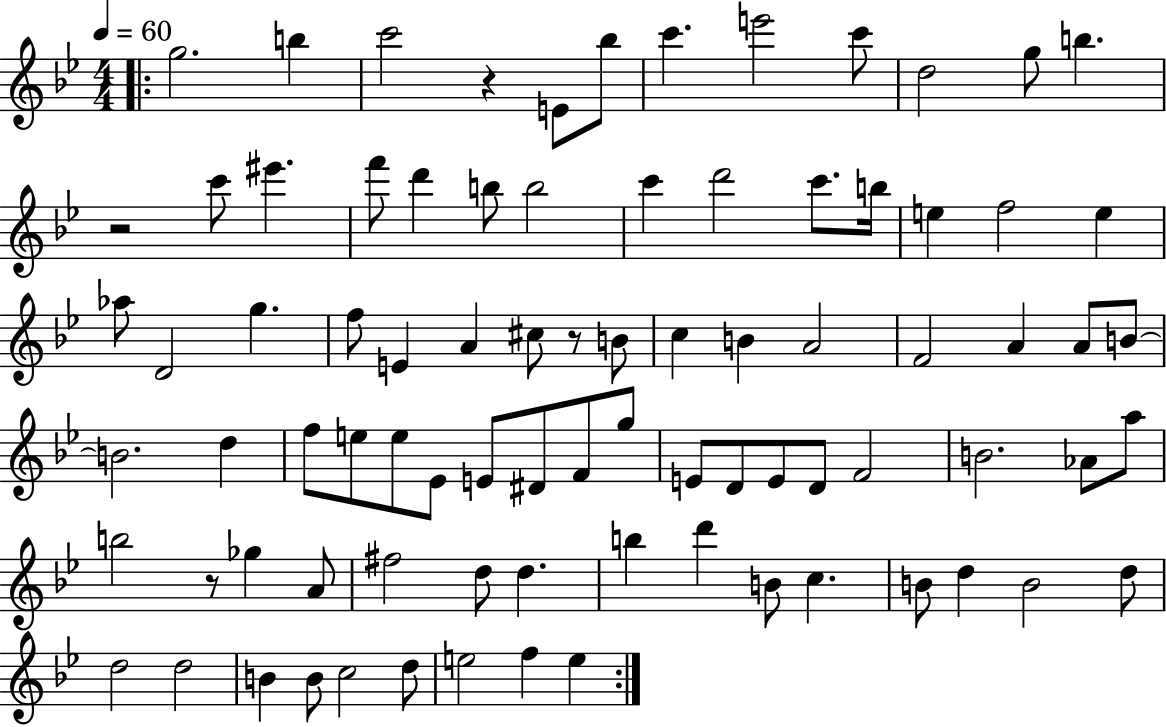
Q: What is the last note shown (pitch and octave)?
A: E5